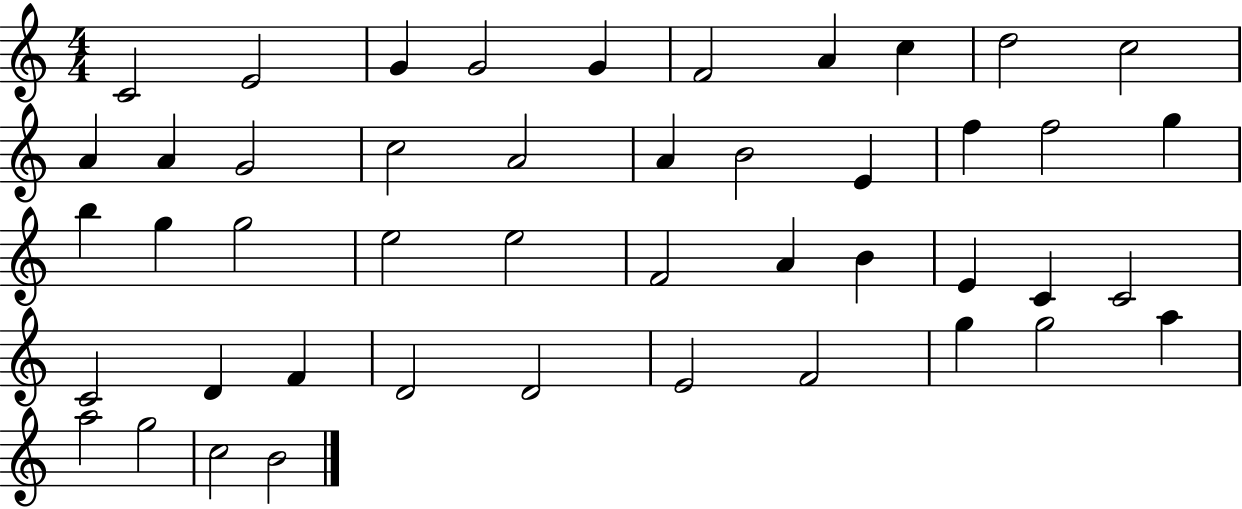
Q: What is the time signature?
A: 4/4